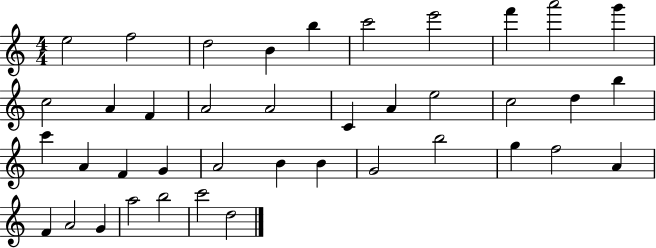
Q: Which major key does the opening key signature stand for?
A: C major